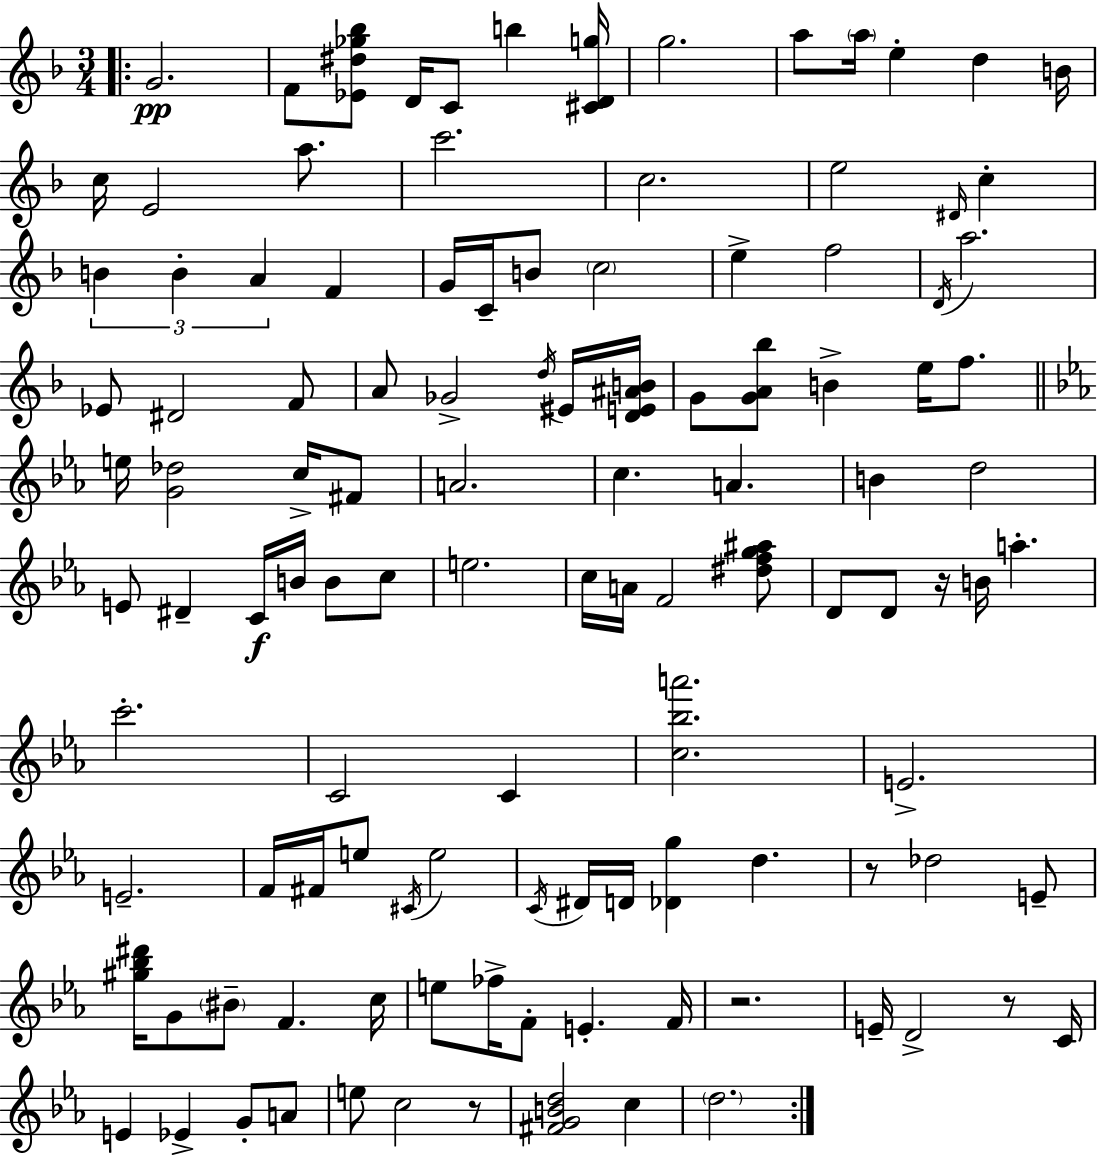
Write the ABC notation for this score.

X:1
T:
M:3/4
L:1/8
K:F
|: !pp!G6 | F [_E^d_gb] =D/2 C =b2 [^C=D=g]/2 | g6 | a a/2 .e2 d2 =B/2 |
c/2 E4 a3/2 | c'6 | c6 | e4 {^D/2} .c2 |
(3=B2 .=B2 A2 F2 | G/2 !tenuto!C/2 =B c4 | !accent!e2 f4 | {/D/2} a6 |
_E ^D4 F | A !accent!_G4 {/d/2} ^E/2 [D=E^A=B]/2 | G [GAb] !accent!=B2 e/2 f3/2 ||
K:Eb
=e/2 [G_d]4 !accent!c/2 ^F | =A6 | c3 =A3 | =B2 d4 |
=E !tenuto!^D2 !f!C/2 =B/2 =B c | =e6 | c/2 =A/2 F4 [^dfg^a] | D D z/2 =B/2 .=a3 |
.c'6 | C4 C2 | [cb=a']6 | !accent!=E6 |
!tenuto!=E6 | F/2 ^F/2 =e {/^C/2} =e4 | {/C/2} ^D/2 =D/2 [_Dg]2 =d3 | z _d4 !tenuto!=E |
[^gb^d']/2 =G !tenuto!^B F3 c/2 | =e !accent!_f/2 .=F .=E3 =F/2 | z6 | !tenuto!=E/2 !accent!D4 z C/2 |
=E2 !accent!_E2 .G =A | =e c4 z | [^FG=Bd]4 c2 | d6 :|